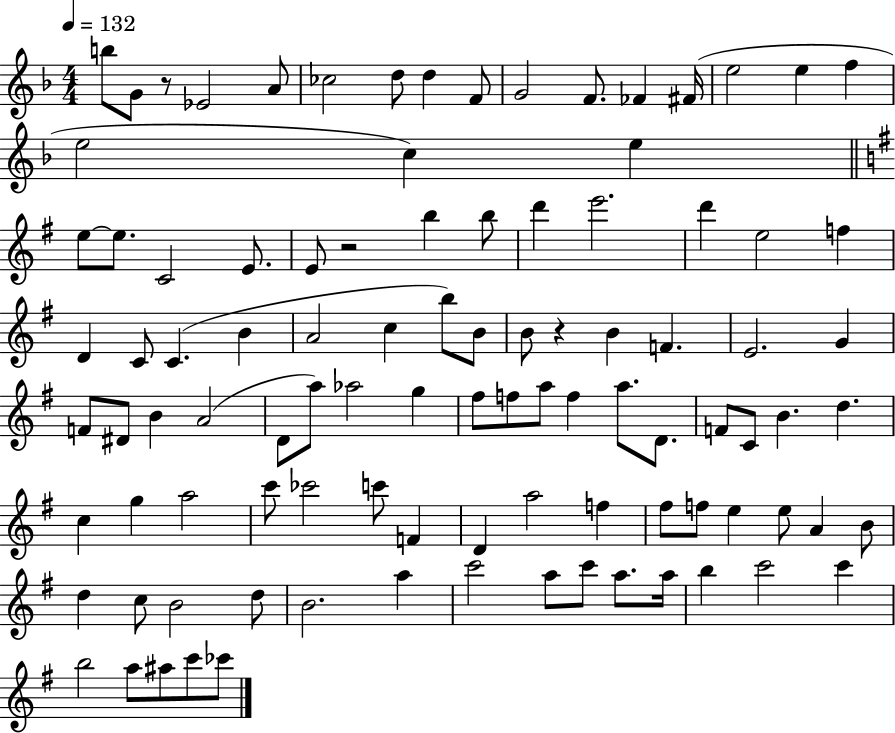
X:1
T:
M:4/4
L:1/8
Q:1/4=132
K:F
=b G z _E4 A | _c4 d d2 F | G4 F3/2 _F2 (^F/2 | e4 e2 f2 |
e4 c2) e2 ||
K:G
e- e3/2 C4 E3/2 | E z4 b2 b | d'2 e'6 | d'2 e4 =f2 |
D2 C (C3 B2 | A4 c2 b) B | B z2 B2 =F3 | E6 G2 |
=F ^D B2 (A4 | D a) _a4 g2 | f =f a =f2 a3/2 D3/2 | =F C B3 d3 |
c2 g2 a4 | c' _c'4 =c' =F2 | D2 a4 =f2 | f =f e2 e A2 B |
d2 c B4 d | B6 a2 | c'4 a c' a3/2 a/2 | b2 c'4 c'2 |
b4 a ^a c' _c' |]